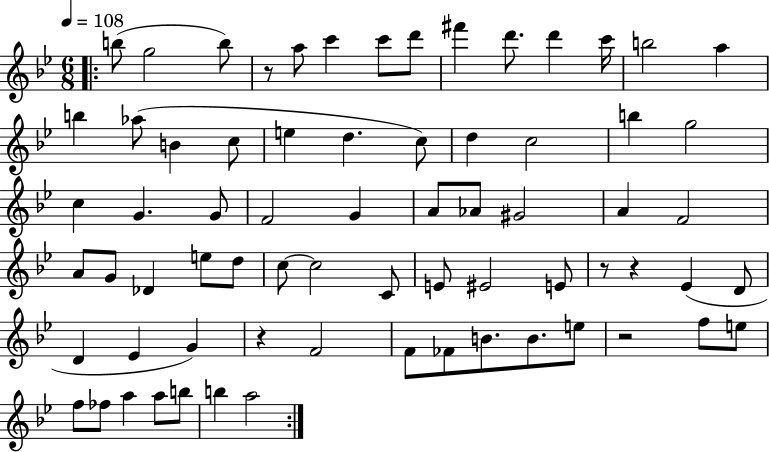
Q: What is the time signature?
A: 6/8